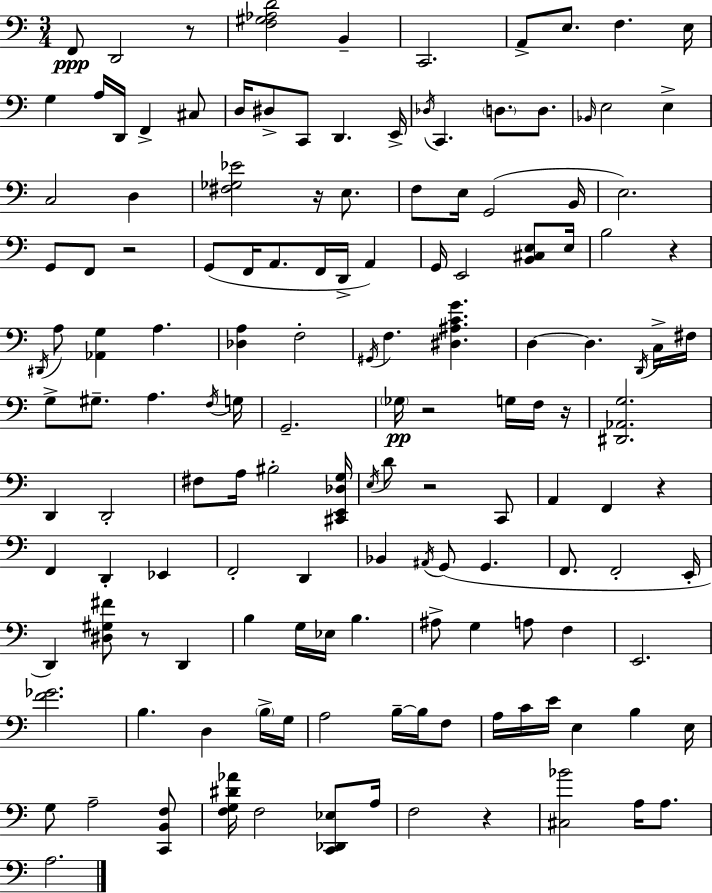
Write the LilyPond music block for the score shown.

{
  \clef bass
  \numericTimeSignature
  \time 3/4
  \key c \major
  f,8\ppp d,2 r8 | <f gis aes d'>2 b,4-- | c,2. | a,8-> e8. f4. e16 | \break g4 a16 d,16 f,4-> cis8 | d16 dis8-> c,8 d,4. e,16-> | \acciaccatura { des16 } c,4. \parenthesize d8. d8. | \grace { bes,16 } e2 e4-> | \break c2 d4 | <fis ges ees'>2 r16 e8. | f8 e16 g,2( b,16 | e2.) | \break g,8 f,8 r2 | g,8( f,16 a,8. f,16 d,16-> a,4) | g,16 e,2 <b, cis e>8 e16 | b2 r4 | \break \acciaccatura { dis,16 } a8 <aes, g>4 a4. | <des a>4 f2-. | \acciaccatura { gis,16 } f4. <dis ais c' g'>4. | d4~ d4. \acciaccatura { d,16 } c16-> fis16 | \break g8-> gis8.-- a4. \acciaccatura { f16 } g16 | g,2.-- | \parenthesize ges16\pp r2 g16 f16 r16 | <dis, aes, g>2. | \break d,4 d,2-. | fis8 a16 bis2-. <cis, e, des g>16 | \acciaccatura { e16 } d'8 r2 c,8 | a,4 f,4 r4 | \break f,4 d,4-. ees,4 | f,2-. d,4 | bes,4 \acciaccatura { ais,16 } g,8( g,4. | f,8. f,2-. e,16-. | \break d,4) <dis gis fis'>8 r8 d,4 | b4 g16 ees16 b4. | ais8-> g4 a8 f4 | e,2. | \break <f' ges'>2. | b4. d4 \parenthesize b16-> g16 | a2 b16--~ b16 f8 | a16 c'16 e'16 e4 b4 e16 | \break g8 a2-- <c, b, f>8 | <f g dis' aes'>16 f2 <c, des, ees>8 a16 | f2 r4 | <cis bes'>2 a16 a8. | \break a2. | \bar "|."
}